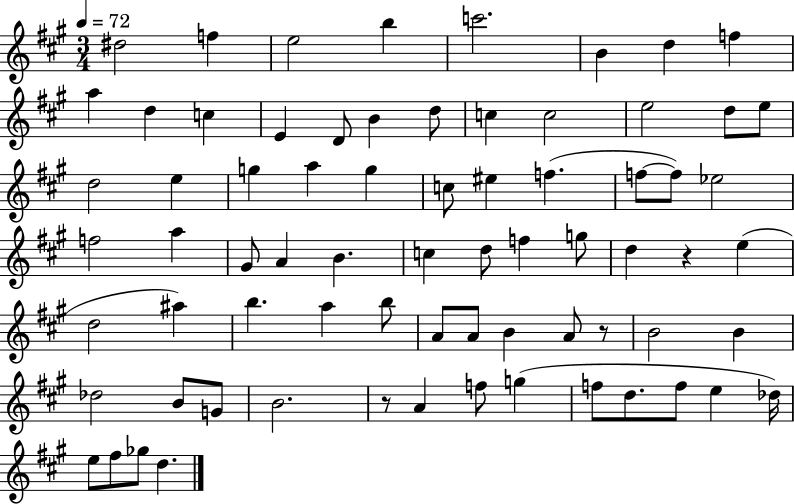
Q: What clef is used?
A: treble